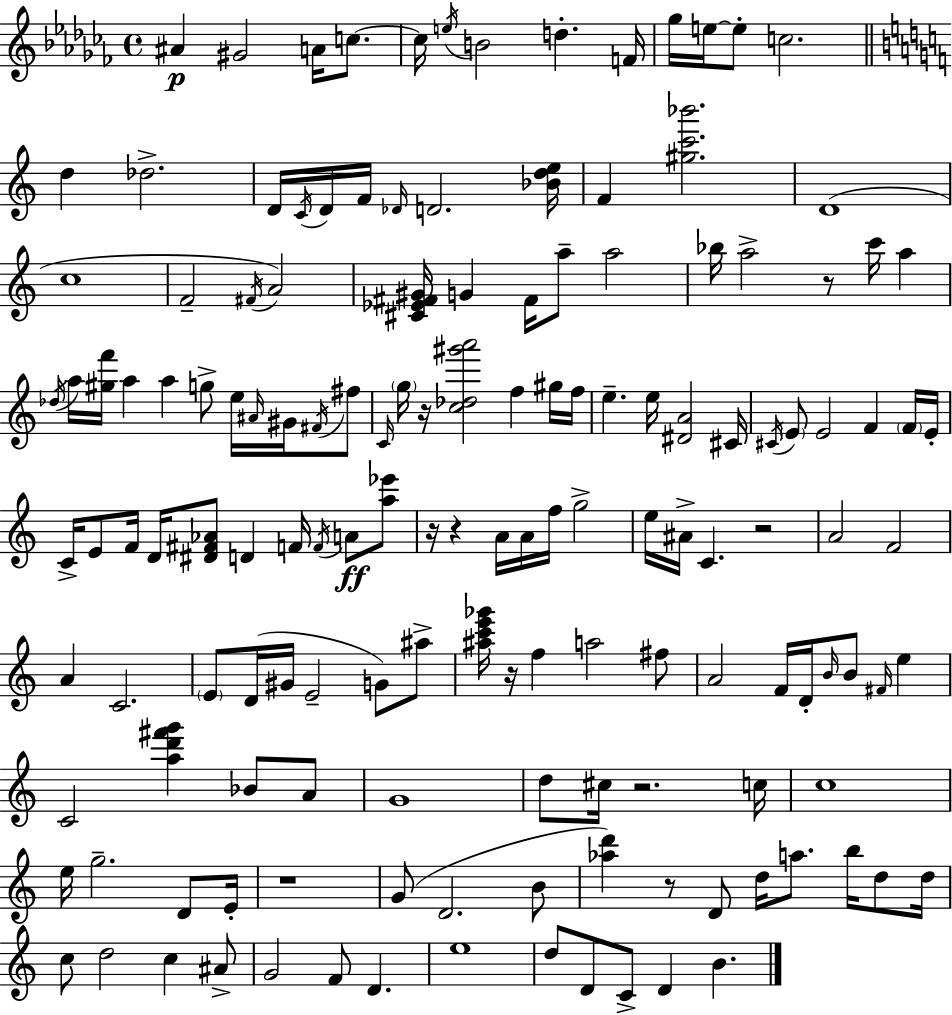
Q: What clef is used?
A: treble